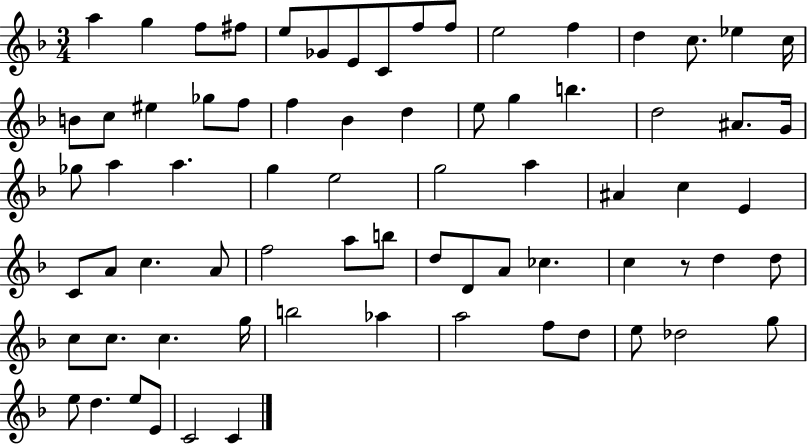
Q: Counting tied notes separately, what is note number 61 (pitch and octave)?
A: A5